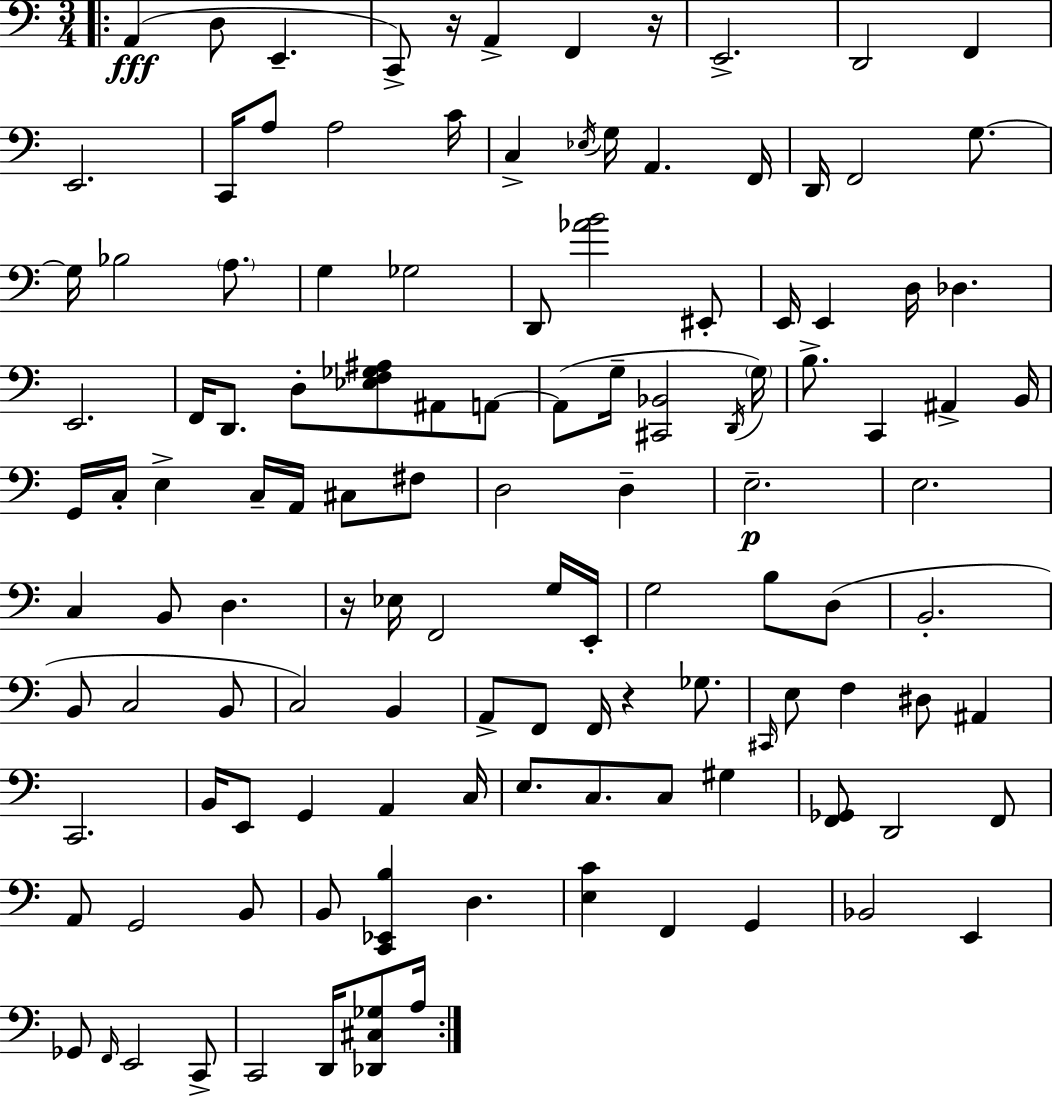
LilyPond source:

{
  \clef bass
  \numericTimeSignature
  \time 3/4
  \key a \minor
  \repeat volta 2 { \bar ".|:" a,4(\fff d8 e,4.-- | c,8->) r16 a,4-> f,4 r16 | e,2.-> | d,2 f,4 | \break e,2. | c,16 a8 a2 c'16 | c4-> \acciaccatura { ees16 } g16 a,4. f,16 | d,16 f,2 g8.~ | \break g16 bes2 \parenthesize a8. | g4 ges2 | d,8 <aes' b'>2 eis,8-. | e,16 e,4 d16 des4. | \break e,2. | f,16 d,8. d8-. <ees f ges ais>8 ais,8 a,8~ | a,8( g16-- <cis, bes,>2 \acciaccatura { d,16 } \parenthesize g16) | b8.-> c,4 ais,4-> b,16 | \break g,16 c16-. e4-> c16-- a,16 cis8 fis8 | d2 d4-- | e2.--\p | e2. | \break c4 b,8 d4. | r16 ees16 f,2 g16 e,16-. | g2 b8 d8( | b,2.-. | \break b,8 c2 b,8 | c2) b,4 | a,8-> f,8 f,16 r4 ges8. | \grace { cis,16 } e8 f4 dis8 ais,4 | \break c,2. | b,16 e,8 g,4 a,4 c16 | e8. c8. c8 gis4 | <f, ges,>8 d,2 f,8 | \break a,8 g,2 b,8 | b,8 <c, ees, b>4 d4. | <e c'>4 f,4 g,4 | bes,2 e,4 | \break ges,8 \grace { f,16 } e,2 c,8-> | c,2 d,16 <des, cis ges>8 a16 | }
}